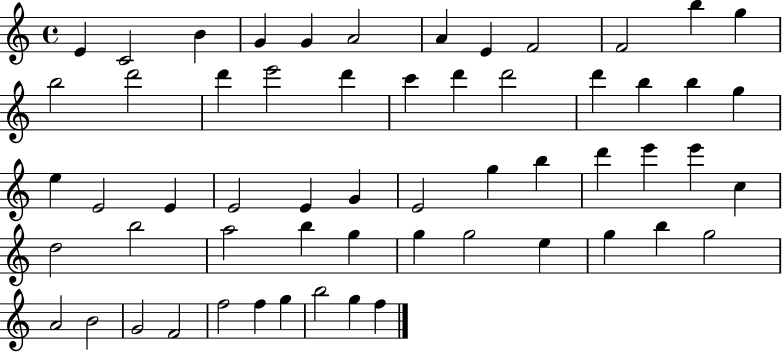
{
  \clef treble
  \time 4/4
  \defaultTimeSignature
  \key c \major
  e'4 c'2 b'4 | g'4 g'4 a'2 | a'4 e'4 f'2 | f'2 b''4 g''4 | \break b''2 d'''2 | d'''4 e'''2 d'''4 | c'''4 d'''4 d'''2 | d'''4 b''4 b''4 g''4 | \break e''4 e'2 e'4 | e'2 e'4 g'4 | e'2 g''4 b''4 | d'''4 e'''4 e'''4 c''4 | \break d''2 b''2 | a''2 b''4 g''4 | g''4 g''2 e''4 | g''4 b''4 g''2 | \break a'2 b'2 | g'2 f'2 | f''2 f''4 g''4 | b''2 g''4 f''4 | \break \bar "|."
}